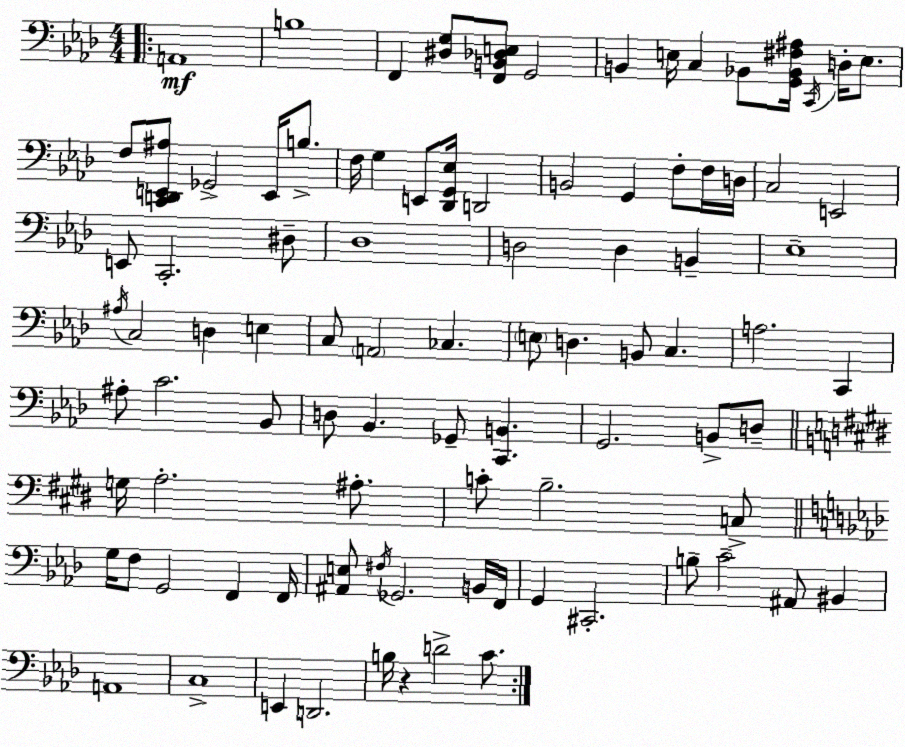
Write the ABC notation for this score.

X:1
T:
M:4/4
L:1/8
K:Fm clef=bass
|: !mf!=A,,8 | =B,8 | F,,2 [^D,G,] [F,,=B,,_D,=E,] G,,4 | =B,,2 =E,/2 C,2 _B,, [G,,_B,,^F,^A,]/2 {/C,,/2} .=D,/2 =E,3/2 |
F, [C,,=D,,=E,,^A,] !accent!_G,,4 =E,,/2 !accent!=B,3/2 | F,/2 G,2 =E,, [D,,G,,_E,]/2 =D,,4 | =B,,4 G,,2 .F, F,/2 =D,/2 | C,4 =E,,4 |
=E,, .C,,6 !tenuto!^D, | D,8 | =D,4 =D,2 !tenuto!=B,,2 | !tenuto!E,8 |
{/^A,/2} C,4 =D,2 =E,2 | C, =A,,4 _C,3 | =E, =D,3 =B,, C,3 | =A,6 C,,2 |
.^A, C6 B,, | =D, B,,3 !tenuto!_G,, [C,,=B,,]3 | G,,6 !accent!=B,, !tenuto!=D, ||
K:E clef=bass
=G,/2 .A,6 .^A,3/2 | .=C !tenuto!B,6 !accent!=C, ||
K:Ab clef=bass
G,/2 F, G,,4 F,,2 F,,/2 | [^A,,=E,] {/^F,/2} _G,,6 =B,,/2 =F,,/2 | G,,2 .^C,,6 | !tenuto!=B, !tenuto!C4 ^A,, ^B,,2 |
=A,,8 | !accent!C,8 | =E,,2 =D,,6 | =B,/2 z2 !accent!=D4 C3/2 :|